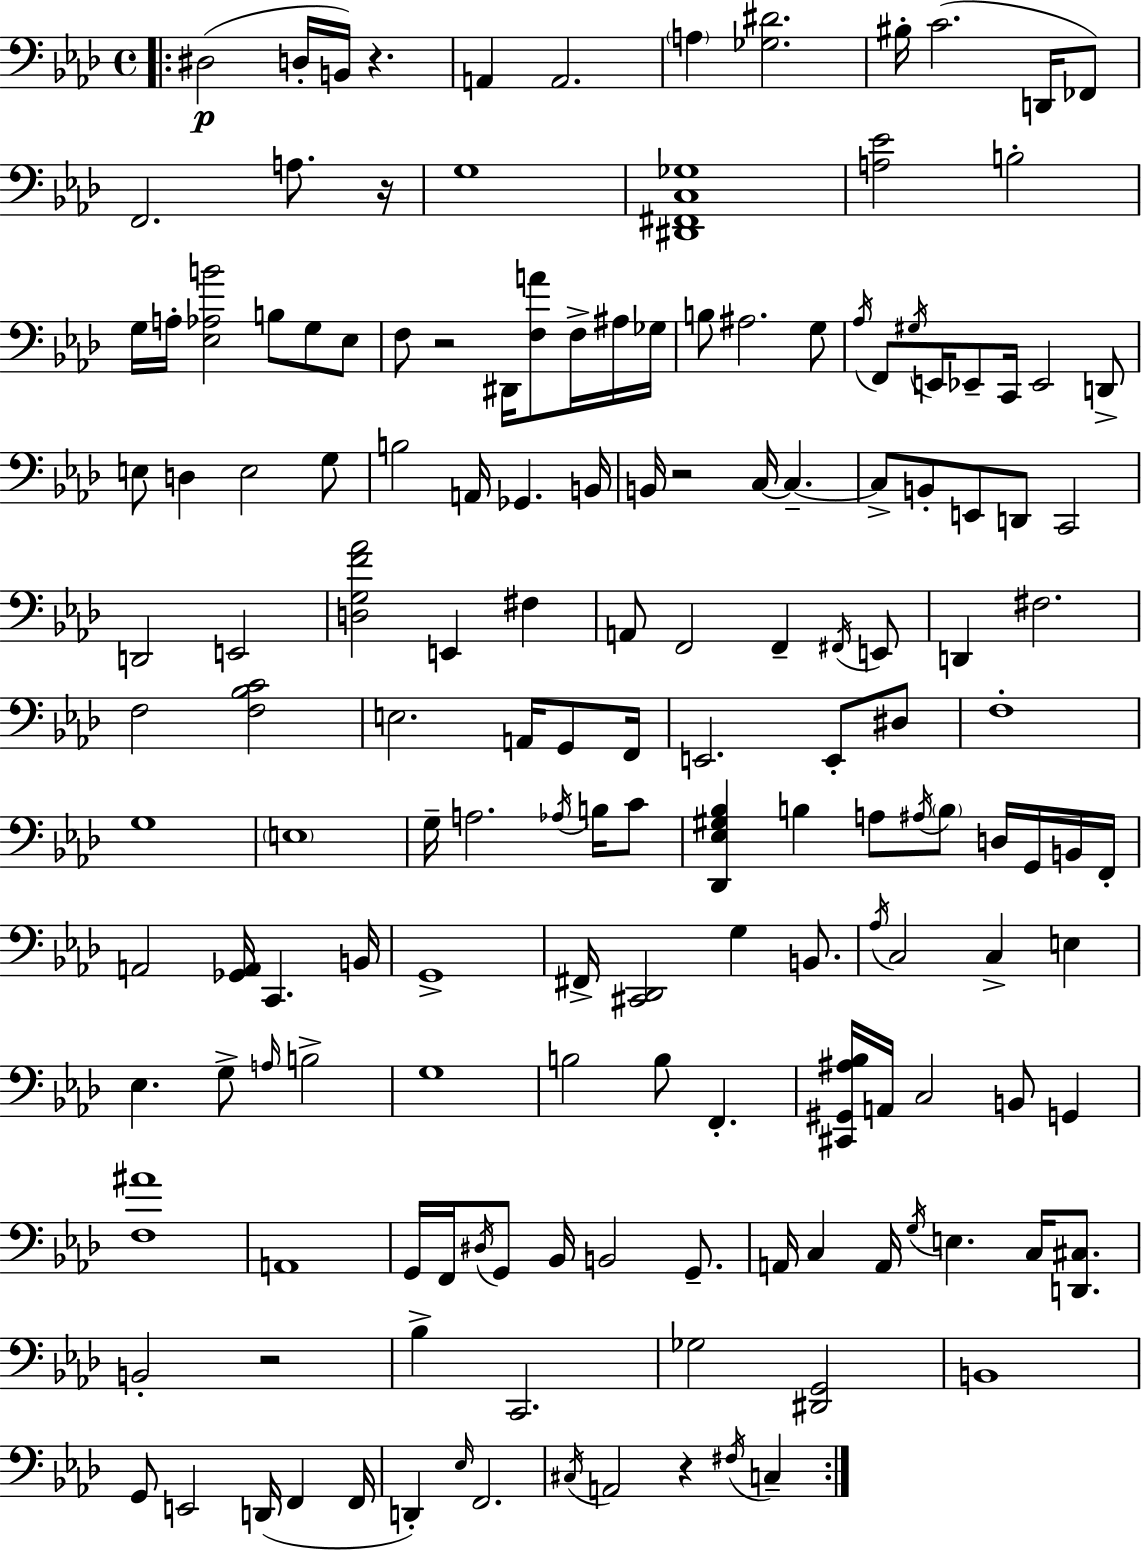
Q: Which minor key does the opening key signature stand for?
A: F minor